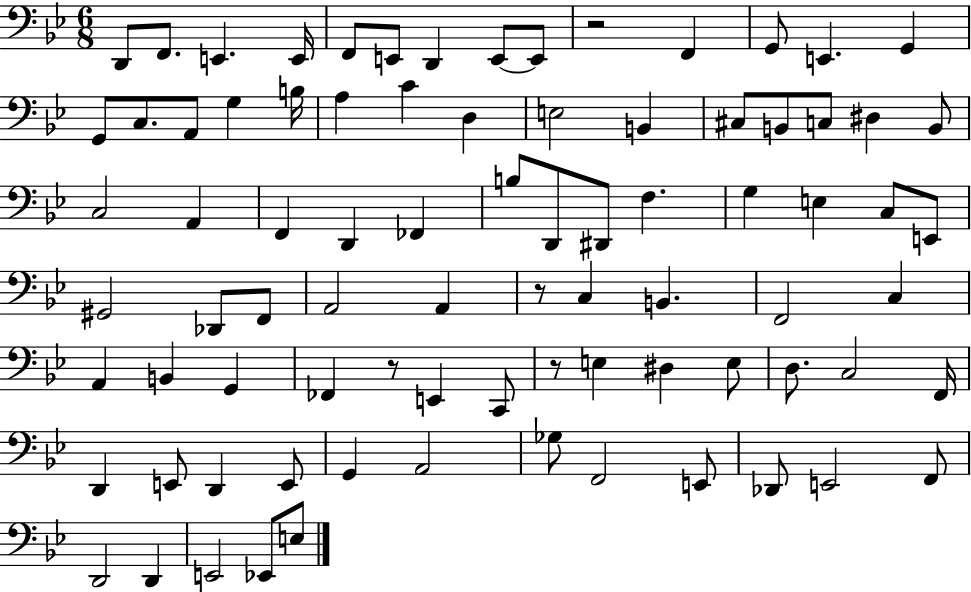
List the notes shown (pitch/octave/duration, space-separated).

D2/e F2/e. E2/q. E2/s F2/e E2/e D2/q E2/e E2/e R/h F2/q G2/e E2/q. G2/q G2/e C3/e. A2/e G3/q B3/s A3/q C4/q D3/q E3/h B2/q C#3/e B2/e C3/e D#3/q B2/e C3/h A2/q F2/q D2/q Fb2/q B3/e D2/e D#2/e F3/q. G3/q E3/q C3/e E2/e G#2/h Db2/e F2/e A2/h A2/q R/e C3/q B2/q. F2/h C3/q A2/q B2/q G2/q Fb2/q R/e E2/q C2/e R/e E3/q D#3/q E3/e D3/e. C3/h F2/s D2/q E2/e D2/q E2/e G2/q A2/h Gb3/e F2/h E2/e Db2/e E2/h F2/e D2/h D2/q E2/h Eb2/e E3/e